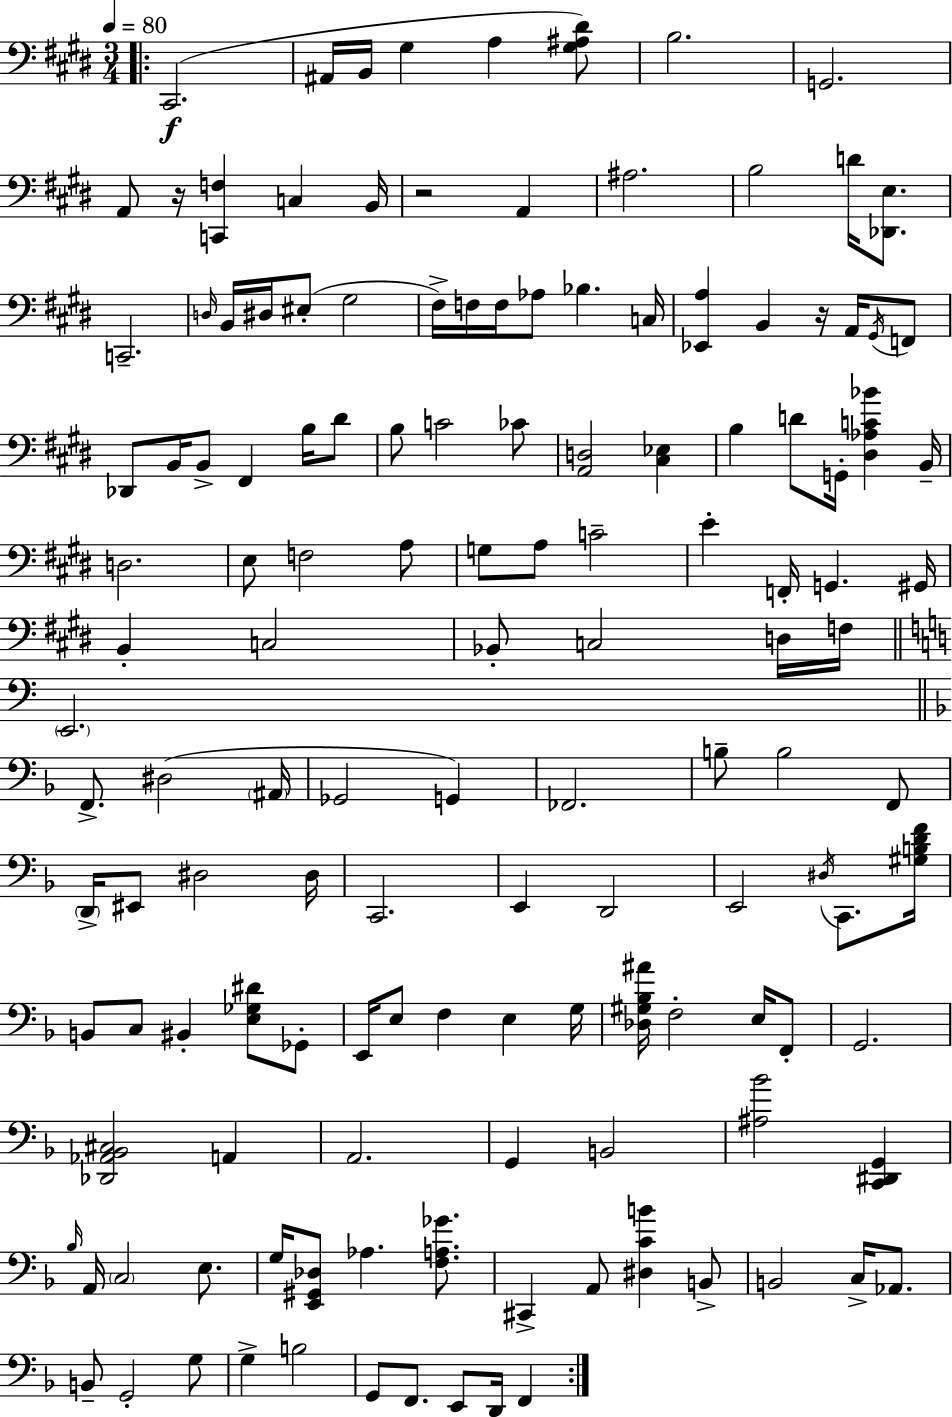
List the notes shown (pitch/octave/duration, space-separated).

C#2/h. A#2/s B2/s G#3/q A3/q [G#3,A#3,D#4]/e B3/h. G2/h. A2/e R/s [C2,F3]/q C3/q B2/s R/h A2/q A#3/h. B3/h D4/s [Db2,E3]/e. C2/h. {D3/s} B2/s D#3/s E#3/e G#3/h F#3/s F3/s F3/s Ab3/e Bb3/q. C3/s [Eb2,A3]/q B2/q R/s A2/s {G#2/s} F2/e Db2/e B2/s B2/e F#2/q B3/s D#4/e B3/e C4/h Cb4/e [A2,D3]/h [C#3,Eb3]/q B3/q D4/e G2/s [D#3,Ab3,C4,Bb4]/q B2/s D3/h. E3/e F3/h A3/e G3/e A3/e C4/h E4/q F2/s G2/q. G#2/s B2/q C3/h Bb2/e C3/h D3/s F3/s E2/h. F2/e. D#3/h A#2/s Gb2/h G2/q Fb2/h. B3/e B3/h F2/e D2/s E#2/e D#3/h D#3/s C2/h. E2/q D2/h E2/h {D#3/s} C2/e. [G#3,B3,D4,F4]/s B2/e C3/e B#2/q [E3,Gb3,D#4]/e Gb2/e E2/s E3/e F3/q E3/q G3/s [Db3,G#3,Bb3,A#4]/s F3/h E3/s F2/e G2/h. [Db2,Ab2,Bb2,C#3]/h A2/q A2/h. G2/q B2/h [A#3,Bb4]/h [C2,D#2,G2]/q {Bb3/s} A2/s C3/h E3/e. G3/s [E2,G#2,Db3]/e Ab3/q. [F3,A3,Gb4]/e. C#2/q A2/e [D#3,C4,B4]/q B2/e B2/h C3/s Ab2/e. B2/e G2/h G3/e G3/q B3/h G2/e F2/e. E2/e D2/s F2/q